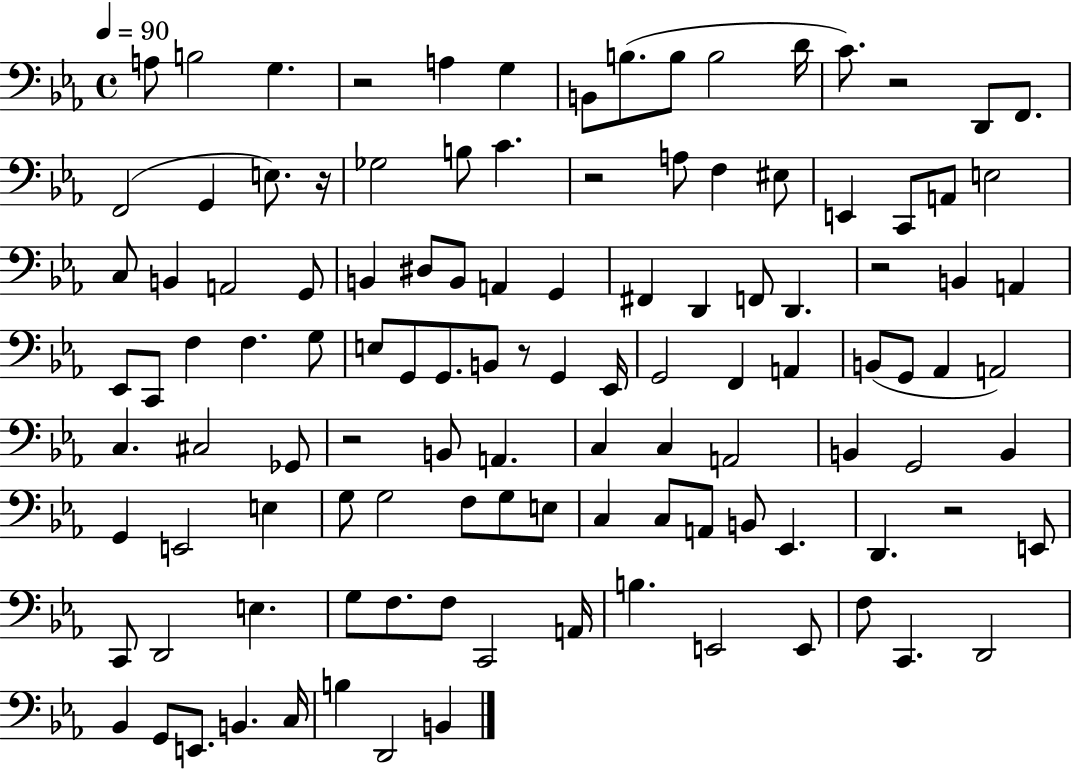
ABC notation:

X:1
T:
M:C
L:1/8
Q:1/4=90
K:Eb clef=bass
=A, =B,4 G,3 | z4 =A,2 G,2 | =B,, (=B,3/2 =B, =B,4 D/2 | C3/2) z4 D,, F,,3/2 |
(F,,4 G,,2 =E,3/2) z/2 | _G,4 =B, C3 | z4 =A, F,2 ^E, | =E,,2 C,, =A,, =E,4 |
C, =B,,2 =A,,4 G,, | =B,,2 ^D, =B,, =A,,2 G,,2 | ^F,,2 D,,2 =F,, D,,3 | z4 =B,,2 =A,,2 |
E,, C,, F,2 F,3 G, | =E, G,, G,,3/2 =B,, z G,,2 _E,,/2 | G,,4 F,,2 =A,,2 | (=B,, G,, A,,2 =A,,4) |
C,3 ^C,4 _G,, | z4 =B,, =A,,3 | C,2 C,2 =A,,4 | =B,,2 G,,4 =B,,2 |
G,,2 =E,,4 =E,2 | G, G,4 F, G, =E, | C,2 C, =A,, =B,, E,,3 | D,,3 z4 =E,, |
C,, D,,4 =E,3 | G, F,3/2 F, C,,4 =A,,/2 | =B,3 =E,,4 =E,, | F, C,,3 D,,4 |
B,,2 G,, =E,,3/2 =B,,3 C,/2 | =B,2 D,,4 =B,,2 |]